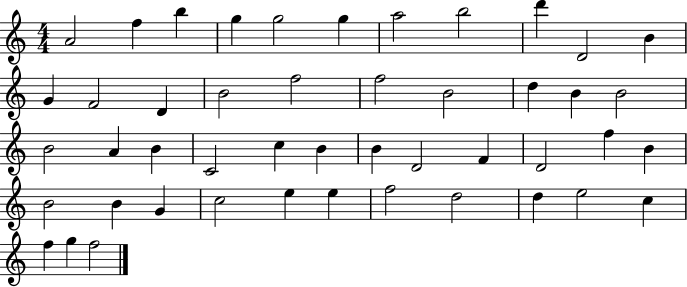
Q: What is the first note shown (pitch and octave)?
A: A4